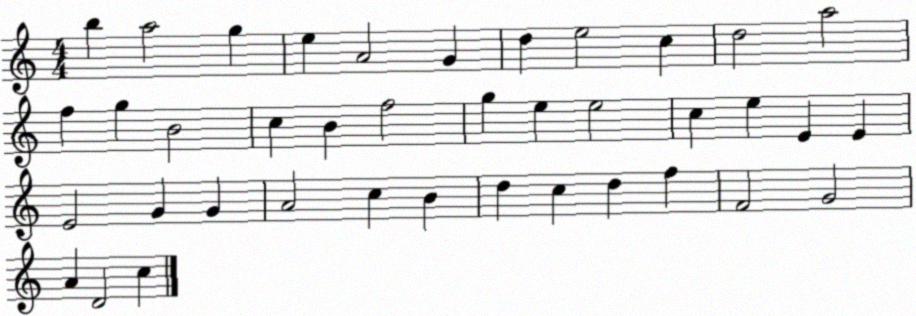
X:1
T:
M:4/4
L:1/8
K:C
b2 a4 g2 | e2 A4 G2 | d2 e4 c2 | d4 a4 |
f2 g2 B4 | c2 B2 f4 | g2 e2 e4 | c2 e2 E2 E2 |
E4 G2 G2 | A4 c2 B2 | d2 c2 d2 f2 | F4 G4 |
A2 D4 c2 |]